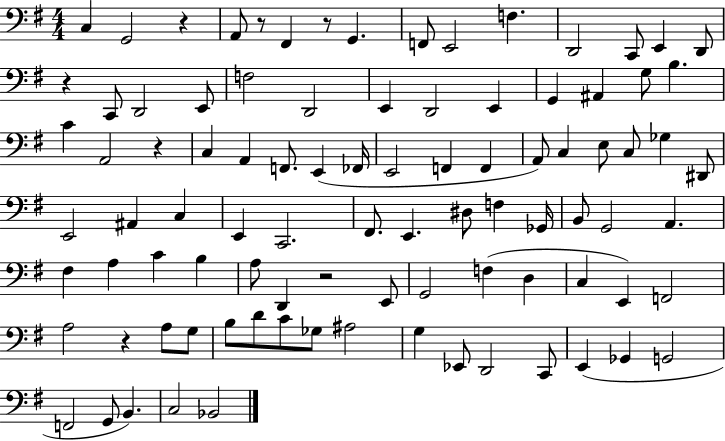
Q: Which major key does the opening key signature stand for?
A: G major